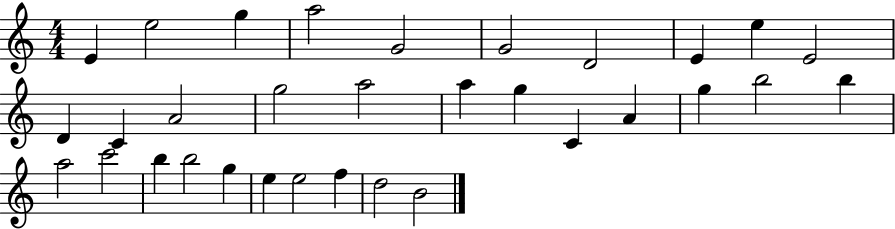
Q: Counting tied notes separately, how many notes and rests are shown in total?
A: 32